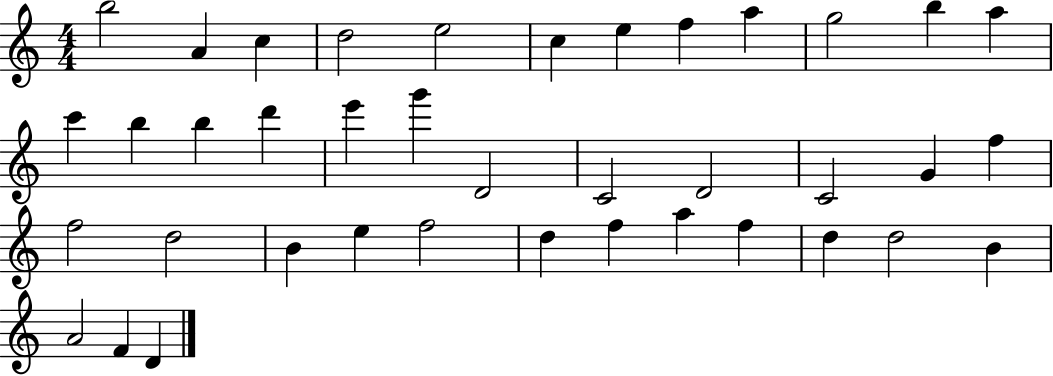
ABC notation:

X:1
T:
M:4/4
L:1/8
K:C
b4 A2 c2 | d4 e4 | c2 e2 f2 a2 | g4 b2 a2 |
c'2 b2 b2 d'2 | e'2 g'2 D4 | C4 D4 | C4 G2 f2 |
f4 d4 | B2 e2 f4 | d2 f2 a2 f2 | d2 d4 B2 |
A4 F2 D2 |]